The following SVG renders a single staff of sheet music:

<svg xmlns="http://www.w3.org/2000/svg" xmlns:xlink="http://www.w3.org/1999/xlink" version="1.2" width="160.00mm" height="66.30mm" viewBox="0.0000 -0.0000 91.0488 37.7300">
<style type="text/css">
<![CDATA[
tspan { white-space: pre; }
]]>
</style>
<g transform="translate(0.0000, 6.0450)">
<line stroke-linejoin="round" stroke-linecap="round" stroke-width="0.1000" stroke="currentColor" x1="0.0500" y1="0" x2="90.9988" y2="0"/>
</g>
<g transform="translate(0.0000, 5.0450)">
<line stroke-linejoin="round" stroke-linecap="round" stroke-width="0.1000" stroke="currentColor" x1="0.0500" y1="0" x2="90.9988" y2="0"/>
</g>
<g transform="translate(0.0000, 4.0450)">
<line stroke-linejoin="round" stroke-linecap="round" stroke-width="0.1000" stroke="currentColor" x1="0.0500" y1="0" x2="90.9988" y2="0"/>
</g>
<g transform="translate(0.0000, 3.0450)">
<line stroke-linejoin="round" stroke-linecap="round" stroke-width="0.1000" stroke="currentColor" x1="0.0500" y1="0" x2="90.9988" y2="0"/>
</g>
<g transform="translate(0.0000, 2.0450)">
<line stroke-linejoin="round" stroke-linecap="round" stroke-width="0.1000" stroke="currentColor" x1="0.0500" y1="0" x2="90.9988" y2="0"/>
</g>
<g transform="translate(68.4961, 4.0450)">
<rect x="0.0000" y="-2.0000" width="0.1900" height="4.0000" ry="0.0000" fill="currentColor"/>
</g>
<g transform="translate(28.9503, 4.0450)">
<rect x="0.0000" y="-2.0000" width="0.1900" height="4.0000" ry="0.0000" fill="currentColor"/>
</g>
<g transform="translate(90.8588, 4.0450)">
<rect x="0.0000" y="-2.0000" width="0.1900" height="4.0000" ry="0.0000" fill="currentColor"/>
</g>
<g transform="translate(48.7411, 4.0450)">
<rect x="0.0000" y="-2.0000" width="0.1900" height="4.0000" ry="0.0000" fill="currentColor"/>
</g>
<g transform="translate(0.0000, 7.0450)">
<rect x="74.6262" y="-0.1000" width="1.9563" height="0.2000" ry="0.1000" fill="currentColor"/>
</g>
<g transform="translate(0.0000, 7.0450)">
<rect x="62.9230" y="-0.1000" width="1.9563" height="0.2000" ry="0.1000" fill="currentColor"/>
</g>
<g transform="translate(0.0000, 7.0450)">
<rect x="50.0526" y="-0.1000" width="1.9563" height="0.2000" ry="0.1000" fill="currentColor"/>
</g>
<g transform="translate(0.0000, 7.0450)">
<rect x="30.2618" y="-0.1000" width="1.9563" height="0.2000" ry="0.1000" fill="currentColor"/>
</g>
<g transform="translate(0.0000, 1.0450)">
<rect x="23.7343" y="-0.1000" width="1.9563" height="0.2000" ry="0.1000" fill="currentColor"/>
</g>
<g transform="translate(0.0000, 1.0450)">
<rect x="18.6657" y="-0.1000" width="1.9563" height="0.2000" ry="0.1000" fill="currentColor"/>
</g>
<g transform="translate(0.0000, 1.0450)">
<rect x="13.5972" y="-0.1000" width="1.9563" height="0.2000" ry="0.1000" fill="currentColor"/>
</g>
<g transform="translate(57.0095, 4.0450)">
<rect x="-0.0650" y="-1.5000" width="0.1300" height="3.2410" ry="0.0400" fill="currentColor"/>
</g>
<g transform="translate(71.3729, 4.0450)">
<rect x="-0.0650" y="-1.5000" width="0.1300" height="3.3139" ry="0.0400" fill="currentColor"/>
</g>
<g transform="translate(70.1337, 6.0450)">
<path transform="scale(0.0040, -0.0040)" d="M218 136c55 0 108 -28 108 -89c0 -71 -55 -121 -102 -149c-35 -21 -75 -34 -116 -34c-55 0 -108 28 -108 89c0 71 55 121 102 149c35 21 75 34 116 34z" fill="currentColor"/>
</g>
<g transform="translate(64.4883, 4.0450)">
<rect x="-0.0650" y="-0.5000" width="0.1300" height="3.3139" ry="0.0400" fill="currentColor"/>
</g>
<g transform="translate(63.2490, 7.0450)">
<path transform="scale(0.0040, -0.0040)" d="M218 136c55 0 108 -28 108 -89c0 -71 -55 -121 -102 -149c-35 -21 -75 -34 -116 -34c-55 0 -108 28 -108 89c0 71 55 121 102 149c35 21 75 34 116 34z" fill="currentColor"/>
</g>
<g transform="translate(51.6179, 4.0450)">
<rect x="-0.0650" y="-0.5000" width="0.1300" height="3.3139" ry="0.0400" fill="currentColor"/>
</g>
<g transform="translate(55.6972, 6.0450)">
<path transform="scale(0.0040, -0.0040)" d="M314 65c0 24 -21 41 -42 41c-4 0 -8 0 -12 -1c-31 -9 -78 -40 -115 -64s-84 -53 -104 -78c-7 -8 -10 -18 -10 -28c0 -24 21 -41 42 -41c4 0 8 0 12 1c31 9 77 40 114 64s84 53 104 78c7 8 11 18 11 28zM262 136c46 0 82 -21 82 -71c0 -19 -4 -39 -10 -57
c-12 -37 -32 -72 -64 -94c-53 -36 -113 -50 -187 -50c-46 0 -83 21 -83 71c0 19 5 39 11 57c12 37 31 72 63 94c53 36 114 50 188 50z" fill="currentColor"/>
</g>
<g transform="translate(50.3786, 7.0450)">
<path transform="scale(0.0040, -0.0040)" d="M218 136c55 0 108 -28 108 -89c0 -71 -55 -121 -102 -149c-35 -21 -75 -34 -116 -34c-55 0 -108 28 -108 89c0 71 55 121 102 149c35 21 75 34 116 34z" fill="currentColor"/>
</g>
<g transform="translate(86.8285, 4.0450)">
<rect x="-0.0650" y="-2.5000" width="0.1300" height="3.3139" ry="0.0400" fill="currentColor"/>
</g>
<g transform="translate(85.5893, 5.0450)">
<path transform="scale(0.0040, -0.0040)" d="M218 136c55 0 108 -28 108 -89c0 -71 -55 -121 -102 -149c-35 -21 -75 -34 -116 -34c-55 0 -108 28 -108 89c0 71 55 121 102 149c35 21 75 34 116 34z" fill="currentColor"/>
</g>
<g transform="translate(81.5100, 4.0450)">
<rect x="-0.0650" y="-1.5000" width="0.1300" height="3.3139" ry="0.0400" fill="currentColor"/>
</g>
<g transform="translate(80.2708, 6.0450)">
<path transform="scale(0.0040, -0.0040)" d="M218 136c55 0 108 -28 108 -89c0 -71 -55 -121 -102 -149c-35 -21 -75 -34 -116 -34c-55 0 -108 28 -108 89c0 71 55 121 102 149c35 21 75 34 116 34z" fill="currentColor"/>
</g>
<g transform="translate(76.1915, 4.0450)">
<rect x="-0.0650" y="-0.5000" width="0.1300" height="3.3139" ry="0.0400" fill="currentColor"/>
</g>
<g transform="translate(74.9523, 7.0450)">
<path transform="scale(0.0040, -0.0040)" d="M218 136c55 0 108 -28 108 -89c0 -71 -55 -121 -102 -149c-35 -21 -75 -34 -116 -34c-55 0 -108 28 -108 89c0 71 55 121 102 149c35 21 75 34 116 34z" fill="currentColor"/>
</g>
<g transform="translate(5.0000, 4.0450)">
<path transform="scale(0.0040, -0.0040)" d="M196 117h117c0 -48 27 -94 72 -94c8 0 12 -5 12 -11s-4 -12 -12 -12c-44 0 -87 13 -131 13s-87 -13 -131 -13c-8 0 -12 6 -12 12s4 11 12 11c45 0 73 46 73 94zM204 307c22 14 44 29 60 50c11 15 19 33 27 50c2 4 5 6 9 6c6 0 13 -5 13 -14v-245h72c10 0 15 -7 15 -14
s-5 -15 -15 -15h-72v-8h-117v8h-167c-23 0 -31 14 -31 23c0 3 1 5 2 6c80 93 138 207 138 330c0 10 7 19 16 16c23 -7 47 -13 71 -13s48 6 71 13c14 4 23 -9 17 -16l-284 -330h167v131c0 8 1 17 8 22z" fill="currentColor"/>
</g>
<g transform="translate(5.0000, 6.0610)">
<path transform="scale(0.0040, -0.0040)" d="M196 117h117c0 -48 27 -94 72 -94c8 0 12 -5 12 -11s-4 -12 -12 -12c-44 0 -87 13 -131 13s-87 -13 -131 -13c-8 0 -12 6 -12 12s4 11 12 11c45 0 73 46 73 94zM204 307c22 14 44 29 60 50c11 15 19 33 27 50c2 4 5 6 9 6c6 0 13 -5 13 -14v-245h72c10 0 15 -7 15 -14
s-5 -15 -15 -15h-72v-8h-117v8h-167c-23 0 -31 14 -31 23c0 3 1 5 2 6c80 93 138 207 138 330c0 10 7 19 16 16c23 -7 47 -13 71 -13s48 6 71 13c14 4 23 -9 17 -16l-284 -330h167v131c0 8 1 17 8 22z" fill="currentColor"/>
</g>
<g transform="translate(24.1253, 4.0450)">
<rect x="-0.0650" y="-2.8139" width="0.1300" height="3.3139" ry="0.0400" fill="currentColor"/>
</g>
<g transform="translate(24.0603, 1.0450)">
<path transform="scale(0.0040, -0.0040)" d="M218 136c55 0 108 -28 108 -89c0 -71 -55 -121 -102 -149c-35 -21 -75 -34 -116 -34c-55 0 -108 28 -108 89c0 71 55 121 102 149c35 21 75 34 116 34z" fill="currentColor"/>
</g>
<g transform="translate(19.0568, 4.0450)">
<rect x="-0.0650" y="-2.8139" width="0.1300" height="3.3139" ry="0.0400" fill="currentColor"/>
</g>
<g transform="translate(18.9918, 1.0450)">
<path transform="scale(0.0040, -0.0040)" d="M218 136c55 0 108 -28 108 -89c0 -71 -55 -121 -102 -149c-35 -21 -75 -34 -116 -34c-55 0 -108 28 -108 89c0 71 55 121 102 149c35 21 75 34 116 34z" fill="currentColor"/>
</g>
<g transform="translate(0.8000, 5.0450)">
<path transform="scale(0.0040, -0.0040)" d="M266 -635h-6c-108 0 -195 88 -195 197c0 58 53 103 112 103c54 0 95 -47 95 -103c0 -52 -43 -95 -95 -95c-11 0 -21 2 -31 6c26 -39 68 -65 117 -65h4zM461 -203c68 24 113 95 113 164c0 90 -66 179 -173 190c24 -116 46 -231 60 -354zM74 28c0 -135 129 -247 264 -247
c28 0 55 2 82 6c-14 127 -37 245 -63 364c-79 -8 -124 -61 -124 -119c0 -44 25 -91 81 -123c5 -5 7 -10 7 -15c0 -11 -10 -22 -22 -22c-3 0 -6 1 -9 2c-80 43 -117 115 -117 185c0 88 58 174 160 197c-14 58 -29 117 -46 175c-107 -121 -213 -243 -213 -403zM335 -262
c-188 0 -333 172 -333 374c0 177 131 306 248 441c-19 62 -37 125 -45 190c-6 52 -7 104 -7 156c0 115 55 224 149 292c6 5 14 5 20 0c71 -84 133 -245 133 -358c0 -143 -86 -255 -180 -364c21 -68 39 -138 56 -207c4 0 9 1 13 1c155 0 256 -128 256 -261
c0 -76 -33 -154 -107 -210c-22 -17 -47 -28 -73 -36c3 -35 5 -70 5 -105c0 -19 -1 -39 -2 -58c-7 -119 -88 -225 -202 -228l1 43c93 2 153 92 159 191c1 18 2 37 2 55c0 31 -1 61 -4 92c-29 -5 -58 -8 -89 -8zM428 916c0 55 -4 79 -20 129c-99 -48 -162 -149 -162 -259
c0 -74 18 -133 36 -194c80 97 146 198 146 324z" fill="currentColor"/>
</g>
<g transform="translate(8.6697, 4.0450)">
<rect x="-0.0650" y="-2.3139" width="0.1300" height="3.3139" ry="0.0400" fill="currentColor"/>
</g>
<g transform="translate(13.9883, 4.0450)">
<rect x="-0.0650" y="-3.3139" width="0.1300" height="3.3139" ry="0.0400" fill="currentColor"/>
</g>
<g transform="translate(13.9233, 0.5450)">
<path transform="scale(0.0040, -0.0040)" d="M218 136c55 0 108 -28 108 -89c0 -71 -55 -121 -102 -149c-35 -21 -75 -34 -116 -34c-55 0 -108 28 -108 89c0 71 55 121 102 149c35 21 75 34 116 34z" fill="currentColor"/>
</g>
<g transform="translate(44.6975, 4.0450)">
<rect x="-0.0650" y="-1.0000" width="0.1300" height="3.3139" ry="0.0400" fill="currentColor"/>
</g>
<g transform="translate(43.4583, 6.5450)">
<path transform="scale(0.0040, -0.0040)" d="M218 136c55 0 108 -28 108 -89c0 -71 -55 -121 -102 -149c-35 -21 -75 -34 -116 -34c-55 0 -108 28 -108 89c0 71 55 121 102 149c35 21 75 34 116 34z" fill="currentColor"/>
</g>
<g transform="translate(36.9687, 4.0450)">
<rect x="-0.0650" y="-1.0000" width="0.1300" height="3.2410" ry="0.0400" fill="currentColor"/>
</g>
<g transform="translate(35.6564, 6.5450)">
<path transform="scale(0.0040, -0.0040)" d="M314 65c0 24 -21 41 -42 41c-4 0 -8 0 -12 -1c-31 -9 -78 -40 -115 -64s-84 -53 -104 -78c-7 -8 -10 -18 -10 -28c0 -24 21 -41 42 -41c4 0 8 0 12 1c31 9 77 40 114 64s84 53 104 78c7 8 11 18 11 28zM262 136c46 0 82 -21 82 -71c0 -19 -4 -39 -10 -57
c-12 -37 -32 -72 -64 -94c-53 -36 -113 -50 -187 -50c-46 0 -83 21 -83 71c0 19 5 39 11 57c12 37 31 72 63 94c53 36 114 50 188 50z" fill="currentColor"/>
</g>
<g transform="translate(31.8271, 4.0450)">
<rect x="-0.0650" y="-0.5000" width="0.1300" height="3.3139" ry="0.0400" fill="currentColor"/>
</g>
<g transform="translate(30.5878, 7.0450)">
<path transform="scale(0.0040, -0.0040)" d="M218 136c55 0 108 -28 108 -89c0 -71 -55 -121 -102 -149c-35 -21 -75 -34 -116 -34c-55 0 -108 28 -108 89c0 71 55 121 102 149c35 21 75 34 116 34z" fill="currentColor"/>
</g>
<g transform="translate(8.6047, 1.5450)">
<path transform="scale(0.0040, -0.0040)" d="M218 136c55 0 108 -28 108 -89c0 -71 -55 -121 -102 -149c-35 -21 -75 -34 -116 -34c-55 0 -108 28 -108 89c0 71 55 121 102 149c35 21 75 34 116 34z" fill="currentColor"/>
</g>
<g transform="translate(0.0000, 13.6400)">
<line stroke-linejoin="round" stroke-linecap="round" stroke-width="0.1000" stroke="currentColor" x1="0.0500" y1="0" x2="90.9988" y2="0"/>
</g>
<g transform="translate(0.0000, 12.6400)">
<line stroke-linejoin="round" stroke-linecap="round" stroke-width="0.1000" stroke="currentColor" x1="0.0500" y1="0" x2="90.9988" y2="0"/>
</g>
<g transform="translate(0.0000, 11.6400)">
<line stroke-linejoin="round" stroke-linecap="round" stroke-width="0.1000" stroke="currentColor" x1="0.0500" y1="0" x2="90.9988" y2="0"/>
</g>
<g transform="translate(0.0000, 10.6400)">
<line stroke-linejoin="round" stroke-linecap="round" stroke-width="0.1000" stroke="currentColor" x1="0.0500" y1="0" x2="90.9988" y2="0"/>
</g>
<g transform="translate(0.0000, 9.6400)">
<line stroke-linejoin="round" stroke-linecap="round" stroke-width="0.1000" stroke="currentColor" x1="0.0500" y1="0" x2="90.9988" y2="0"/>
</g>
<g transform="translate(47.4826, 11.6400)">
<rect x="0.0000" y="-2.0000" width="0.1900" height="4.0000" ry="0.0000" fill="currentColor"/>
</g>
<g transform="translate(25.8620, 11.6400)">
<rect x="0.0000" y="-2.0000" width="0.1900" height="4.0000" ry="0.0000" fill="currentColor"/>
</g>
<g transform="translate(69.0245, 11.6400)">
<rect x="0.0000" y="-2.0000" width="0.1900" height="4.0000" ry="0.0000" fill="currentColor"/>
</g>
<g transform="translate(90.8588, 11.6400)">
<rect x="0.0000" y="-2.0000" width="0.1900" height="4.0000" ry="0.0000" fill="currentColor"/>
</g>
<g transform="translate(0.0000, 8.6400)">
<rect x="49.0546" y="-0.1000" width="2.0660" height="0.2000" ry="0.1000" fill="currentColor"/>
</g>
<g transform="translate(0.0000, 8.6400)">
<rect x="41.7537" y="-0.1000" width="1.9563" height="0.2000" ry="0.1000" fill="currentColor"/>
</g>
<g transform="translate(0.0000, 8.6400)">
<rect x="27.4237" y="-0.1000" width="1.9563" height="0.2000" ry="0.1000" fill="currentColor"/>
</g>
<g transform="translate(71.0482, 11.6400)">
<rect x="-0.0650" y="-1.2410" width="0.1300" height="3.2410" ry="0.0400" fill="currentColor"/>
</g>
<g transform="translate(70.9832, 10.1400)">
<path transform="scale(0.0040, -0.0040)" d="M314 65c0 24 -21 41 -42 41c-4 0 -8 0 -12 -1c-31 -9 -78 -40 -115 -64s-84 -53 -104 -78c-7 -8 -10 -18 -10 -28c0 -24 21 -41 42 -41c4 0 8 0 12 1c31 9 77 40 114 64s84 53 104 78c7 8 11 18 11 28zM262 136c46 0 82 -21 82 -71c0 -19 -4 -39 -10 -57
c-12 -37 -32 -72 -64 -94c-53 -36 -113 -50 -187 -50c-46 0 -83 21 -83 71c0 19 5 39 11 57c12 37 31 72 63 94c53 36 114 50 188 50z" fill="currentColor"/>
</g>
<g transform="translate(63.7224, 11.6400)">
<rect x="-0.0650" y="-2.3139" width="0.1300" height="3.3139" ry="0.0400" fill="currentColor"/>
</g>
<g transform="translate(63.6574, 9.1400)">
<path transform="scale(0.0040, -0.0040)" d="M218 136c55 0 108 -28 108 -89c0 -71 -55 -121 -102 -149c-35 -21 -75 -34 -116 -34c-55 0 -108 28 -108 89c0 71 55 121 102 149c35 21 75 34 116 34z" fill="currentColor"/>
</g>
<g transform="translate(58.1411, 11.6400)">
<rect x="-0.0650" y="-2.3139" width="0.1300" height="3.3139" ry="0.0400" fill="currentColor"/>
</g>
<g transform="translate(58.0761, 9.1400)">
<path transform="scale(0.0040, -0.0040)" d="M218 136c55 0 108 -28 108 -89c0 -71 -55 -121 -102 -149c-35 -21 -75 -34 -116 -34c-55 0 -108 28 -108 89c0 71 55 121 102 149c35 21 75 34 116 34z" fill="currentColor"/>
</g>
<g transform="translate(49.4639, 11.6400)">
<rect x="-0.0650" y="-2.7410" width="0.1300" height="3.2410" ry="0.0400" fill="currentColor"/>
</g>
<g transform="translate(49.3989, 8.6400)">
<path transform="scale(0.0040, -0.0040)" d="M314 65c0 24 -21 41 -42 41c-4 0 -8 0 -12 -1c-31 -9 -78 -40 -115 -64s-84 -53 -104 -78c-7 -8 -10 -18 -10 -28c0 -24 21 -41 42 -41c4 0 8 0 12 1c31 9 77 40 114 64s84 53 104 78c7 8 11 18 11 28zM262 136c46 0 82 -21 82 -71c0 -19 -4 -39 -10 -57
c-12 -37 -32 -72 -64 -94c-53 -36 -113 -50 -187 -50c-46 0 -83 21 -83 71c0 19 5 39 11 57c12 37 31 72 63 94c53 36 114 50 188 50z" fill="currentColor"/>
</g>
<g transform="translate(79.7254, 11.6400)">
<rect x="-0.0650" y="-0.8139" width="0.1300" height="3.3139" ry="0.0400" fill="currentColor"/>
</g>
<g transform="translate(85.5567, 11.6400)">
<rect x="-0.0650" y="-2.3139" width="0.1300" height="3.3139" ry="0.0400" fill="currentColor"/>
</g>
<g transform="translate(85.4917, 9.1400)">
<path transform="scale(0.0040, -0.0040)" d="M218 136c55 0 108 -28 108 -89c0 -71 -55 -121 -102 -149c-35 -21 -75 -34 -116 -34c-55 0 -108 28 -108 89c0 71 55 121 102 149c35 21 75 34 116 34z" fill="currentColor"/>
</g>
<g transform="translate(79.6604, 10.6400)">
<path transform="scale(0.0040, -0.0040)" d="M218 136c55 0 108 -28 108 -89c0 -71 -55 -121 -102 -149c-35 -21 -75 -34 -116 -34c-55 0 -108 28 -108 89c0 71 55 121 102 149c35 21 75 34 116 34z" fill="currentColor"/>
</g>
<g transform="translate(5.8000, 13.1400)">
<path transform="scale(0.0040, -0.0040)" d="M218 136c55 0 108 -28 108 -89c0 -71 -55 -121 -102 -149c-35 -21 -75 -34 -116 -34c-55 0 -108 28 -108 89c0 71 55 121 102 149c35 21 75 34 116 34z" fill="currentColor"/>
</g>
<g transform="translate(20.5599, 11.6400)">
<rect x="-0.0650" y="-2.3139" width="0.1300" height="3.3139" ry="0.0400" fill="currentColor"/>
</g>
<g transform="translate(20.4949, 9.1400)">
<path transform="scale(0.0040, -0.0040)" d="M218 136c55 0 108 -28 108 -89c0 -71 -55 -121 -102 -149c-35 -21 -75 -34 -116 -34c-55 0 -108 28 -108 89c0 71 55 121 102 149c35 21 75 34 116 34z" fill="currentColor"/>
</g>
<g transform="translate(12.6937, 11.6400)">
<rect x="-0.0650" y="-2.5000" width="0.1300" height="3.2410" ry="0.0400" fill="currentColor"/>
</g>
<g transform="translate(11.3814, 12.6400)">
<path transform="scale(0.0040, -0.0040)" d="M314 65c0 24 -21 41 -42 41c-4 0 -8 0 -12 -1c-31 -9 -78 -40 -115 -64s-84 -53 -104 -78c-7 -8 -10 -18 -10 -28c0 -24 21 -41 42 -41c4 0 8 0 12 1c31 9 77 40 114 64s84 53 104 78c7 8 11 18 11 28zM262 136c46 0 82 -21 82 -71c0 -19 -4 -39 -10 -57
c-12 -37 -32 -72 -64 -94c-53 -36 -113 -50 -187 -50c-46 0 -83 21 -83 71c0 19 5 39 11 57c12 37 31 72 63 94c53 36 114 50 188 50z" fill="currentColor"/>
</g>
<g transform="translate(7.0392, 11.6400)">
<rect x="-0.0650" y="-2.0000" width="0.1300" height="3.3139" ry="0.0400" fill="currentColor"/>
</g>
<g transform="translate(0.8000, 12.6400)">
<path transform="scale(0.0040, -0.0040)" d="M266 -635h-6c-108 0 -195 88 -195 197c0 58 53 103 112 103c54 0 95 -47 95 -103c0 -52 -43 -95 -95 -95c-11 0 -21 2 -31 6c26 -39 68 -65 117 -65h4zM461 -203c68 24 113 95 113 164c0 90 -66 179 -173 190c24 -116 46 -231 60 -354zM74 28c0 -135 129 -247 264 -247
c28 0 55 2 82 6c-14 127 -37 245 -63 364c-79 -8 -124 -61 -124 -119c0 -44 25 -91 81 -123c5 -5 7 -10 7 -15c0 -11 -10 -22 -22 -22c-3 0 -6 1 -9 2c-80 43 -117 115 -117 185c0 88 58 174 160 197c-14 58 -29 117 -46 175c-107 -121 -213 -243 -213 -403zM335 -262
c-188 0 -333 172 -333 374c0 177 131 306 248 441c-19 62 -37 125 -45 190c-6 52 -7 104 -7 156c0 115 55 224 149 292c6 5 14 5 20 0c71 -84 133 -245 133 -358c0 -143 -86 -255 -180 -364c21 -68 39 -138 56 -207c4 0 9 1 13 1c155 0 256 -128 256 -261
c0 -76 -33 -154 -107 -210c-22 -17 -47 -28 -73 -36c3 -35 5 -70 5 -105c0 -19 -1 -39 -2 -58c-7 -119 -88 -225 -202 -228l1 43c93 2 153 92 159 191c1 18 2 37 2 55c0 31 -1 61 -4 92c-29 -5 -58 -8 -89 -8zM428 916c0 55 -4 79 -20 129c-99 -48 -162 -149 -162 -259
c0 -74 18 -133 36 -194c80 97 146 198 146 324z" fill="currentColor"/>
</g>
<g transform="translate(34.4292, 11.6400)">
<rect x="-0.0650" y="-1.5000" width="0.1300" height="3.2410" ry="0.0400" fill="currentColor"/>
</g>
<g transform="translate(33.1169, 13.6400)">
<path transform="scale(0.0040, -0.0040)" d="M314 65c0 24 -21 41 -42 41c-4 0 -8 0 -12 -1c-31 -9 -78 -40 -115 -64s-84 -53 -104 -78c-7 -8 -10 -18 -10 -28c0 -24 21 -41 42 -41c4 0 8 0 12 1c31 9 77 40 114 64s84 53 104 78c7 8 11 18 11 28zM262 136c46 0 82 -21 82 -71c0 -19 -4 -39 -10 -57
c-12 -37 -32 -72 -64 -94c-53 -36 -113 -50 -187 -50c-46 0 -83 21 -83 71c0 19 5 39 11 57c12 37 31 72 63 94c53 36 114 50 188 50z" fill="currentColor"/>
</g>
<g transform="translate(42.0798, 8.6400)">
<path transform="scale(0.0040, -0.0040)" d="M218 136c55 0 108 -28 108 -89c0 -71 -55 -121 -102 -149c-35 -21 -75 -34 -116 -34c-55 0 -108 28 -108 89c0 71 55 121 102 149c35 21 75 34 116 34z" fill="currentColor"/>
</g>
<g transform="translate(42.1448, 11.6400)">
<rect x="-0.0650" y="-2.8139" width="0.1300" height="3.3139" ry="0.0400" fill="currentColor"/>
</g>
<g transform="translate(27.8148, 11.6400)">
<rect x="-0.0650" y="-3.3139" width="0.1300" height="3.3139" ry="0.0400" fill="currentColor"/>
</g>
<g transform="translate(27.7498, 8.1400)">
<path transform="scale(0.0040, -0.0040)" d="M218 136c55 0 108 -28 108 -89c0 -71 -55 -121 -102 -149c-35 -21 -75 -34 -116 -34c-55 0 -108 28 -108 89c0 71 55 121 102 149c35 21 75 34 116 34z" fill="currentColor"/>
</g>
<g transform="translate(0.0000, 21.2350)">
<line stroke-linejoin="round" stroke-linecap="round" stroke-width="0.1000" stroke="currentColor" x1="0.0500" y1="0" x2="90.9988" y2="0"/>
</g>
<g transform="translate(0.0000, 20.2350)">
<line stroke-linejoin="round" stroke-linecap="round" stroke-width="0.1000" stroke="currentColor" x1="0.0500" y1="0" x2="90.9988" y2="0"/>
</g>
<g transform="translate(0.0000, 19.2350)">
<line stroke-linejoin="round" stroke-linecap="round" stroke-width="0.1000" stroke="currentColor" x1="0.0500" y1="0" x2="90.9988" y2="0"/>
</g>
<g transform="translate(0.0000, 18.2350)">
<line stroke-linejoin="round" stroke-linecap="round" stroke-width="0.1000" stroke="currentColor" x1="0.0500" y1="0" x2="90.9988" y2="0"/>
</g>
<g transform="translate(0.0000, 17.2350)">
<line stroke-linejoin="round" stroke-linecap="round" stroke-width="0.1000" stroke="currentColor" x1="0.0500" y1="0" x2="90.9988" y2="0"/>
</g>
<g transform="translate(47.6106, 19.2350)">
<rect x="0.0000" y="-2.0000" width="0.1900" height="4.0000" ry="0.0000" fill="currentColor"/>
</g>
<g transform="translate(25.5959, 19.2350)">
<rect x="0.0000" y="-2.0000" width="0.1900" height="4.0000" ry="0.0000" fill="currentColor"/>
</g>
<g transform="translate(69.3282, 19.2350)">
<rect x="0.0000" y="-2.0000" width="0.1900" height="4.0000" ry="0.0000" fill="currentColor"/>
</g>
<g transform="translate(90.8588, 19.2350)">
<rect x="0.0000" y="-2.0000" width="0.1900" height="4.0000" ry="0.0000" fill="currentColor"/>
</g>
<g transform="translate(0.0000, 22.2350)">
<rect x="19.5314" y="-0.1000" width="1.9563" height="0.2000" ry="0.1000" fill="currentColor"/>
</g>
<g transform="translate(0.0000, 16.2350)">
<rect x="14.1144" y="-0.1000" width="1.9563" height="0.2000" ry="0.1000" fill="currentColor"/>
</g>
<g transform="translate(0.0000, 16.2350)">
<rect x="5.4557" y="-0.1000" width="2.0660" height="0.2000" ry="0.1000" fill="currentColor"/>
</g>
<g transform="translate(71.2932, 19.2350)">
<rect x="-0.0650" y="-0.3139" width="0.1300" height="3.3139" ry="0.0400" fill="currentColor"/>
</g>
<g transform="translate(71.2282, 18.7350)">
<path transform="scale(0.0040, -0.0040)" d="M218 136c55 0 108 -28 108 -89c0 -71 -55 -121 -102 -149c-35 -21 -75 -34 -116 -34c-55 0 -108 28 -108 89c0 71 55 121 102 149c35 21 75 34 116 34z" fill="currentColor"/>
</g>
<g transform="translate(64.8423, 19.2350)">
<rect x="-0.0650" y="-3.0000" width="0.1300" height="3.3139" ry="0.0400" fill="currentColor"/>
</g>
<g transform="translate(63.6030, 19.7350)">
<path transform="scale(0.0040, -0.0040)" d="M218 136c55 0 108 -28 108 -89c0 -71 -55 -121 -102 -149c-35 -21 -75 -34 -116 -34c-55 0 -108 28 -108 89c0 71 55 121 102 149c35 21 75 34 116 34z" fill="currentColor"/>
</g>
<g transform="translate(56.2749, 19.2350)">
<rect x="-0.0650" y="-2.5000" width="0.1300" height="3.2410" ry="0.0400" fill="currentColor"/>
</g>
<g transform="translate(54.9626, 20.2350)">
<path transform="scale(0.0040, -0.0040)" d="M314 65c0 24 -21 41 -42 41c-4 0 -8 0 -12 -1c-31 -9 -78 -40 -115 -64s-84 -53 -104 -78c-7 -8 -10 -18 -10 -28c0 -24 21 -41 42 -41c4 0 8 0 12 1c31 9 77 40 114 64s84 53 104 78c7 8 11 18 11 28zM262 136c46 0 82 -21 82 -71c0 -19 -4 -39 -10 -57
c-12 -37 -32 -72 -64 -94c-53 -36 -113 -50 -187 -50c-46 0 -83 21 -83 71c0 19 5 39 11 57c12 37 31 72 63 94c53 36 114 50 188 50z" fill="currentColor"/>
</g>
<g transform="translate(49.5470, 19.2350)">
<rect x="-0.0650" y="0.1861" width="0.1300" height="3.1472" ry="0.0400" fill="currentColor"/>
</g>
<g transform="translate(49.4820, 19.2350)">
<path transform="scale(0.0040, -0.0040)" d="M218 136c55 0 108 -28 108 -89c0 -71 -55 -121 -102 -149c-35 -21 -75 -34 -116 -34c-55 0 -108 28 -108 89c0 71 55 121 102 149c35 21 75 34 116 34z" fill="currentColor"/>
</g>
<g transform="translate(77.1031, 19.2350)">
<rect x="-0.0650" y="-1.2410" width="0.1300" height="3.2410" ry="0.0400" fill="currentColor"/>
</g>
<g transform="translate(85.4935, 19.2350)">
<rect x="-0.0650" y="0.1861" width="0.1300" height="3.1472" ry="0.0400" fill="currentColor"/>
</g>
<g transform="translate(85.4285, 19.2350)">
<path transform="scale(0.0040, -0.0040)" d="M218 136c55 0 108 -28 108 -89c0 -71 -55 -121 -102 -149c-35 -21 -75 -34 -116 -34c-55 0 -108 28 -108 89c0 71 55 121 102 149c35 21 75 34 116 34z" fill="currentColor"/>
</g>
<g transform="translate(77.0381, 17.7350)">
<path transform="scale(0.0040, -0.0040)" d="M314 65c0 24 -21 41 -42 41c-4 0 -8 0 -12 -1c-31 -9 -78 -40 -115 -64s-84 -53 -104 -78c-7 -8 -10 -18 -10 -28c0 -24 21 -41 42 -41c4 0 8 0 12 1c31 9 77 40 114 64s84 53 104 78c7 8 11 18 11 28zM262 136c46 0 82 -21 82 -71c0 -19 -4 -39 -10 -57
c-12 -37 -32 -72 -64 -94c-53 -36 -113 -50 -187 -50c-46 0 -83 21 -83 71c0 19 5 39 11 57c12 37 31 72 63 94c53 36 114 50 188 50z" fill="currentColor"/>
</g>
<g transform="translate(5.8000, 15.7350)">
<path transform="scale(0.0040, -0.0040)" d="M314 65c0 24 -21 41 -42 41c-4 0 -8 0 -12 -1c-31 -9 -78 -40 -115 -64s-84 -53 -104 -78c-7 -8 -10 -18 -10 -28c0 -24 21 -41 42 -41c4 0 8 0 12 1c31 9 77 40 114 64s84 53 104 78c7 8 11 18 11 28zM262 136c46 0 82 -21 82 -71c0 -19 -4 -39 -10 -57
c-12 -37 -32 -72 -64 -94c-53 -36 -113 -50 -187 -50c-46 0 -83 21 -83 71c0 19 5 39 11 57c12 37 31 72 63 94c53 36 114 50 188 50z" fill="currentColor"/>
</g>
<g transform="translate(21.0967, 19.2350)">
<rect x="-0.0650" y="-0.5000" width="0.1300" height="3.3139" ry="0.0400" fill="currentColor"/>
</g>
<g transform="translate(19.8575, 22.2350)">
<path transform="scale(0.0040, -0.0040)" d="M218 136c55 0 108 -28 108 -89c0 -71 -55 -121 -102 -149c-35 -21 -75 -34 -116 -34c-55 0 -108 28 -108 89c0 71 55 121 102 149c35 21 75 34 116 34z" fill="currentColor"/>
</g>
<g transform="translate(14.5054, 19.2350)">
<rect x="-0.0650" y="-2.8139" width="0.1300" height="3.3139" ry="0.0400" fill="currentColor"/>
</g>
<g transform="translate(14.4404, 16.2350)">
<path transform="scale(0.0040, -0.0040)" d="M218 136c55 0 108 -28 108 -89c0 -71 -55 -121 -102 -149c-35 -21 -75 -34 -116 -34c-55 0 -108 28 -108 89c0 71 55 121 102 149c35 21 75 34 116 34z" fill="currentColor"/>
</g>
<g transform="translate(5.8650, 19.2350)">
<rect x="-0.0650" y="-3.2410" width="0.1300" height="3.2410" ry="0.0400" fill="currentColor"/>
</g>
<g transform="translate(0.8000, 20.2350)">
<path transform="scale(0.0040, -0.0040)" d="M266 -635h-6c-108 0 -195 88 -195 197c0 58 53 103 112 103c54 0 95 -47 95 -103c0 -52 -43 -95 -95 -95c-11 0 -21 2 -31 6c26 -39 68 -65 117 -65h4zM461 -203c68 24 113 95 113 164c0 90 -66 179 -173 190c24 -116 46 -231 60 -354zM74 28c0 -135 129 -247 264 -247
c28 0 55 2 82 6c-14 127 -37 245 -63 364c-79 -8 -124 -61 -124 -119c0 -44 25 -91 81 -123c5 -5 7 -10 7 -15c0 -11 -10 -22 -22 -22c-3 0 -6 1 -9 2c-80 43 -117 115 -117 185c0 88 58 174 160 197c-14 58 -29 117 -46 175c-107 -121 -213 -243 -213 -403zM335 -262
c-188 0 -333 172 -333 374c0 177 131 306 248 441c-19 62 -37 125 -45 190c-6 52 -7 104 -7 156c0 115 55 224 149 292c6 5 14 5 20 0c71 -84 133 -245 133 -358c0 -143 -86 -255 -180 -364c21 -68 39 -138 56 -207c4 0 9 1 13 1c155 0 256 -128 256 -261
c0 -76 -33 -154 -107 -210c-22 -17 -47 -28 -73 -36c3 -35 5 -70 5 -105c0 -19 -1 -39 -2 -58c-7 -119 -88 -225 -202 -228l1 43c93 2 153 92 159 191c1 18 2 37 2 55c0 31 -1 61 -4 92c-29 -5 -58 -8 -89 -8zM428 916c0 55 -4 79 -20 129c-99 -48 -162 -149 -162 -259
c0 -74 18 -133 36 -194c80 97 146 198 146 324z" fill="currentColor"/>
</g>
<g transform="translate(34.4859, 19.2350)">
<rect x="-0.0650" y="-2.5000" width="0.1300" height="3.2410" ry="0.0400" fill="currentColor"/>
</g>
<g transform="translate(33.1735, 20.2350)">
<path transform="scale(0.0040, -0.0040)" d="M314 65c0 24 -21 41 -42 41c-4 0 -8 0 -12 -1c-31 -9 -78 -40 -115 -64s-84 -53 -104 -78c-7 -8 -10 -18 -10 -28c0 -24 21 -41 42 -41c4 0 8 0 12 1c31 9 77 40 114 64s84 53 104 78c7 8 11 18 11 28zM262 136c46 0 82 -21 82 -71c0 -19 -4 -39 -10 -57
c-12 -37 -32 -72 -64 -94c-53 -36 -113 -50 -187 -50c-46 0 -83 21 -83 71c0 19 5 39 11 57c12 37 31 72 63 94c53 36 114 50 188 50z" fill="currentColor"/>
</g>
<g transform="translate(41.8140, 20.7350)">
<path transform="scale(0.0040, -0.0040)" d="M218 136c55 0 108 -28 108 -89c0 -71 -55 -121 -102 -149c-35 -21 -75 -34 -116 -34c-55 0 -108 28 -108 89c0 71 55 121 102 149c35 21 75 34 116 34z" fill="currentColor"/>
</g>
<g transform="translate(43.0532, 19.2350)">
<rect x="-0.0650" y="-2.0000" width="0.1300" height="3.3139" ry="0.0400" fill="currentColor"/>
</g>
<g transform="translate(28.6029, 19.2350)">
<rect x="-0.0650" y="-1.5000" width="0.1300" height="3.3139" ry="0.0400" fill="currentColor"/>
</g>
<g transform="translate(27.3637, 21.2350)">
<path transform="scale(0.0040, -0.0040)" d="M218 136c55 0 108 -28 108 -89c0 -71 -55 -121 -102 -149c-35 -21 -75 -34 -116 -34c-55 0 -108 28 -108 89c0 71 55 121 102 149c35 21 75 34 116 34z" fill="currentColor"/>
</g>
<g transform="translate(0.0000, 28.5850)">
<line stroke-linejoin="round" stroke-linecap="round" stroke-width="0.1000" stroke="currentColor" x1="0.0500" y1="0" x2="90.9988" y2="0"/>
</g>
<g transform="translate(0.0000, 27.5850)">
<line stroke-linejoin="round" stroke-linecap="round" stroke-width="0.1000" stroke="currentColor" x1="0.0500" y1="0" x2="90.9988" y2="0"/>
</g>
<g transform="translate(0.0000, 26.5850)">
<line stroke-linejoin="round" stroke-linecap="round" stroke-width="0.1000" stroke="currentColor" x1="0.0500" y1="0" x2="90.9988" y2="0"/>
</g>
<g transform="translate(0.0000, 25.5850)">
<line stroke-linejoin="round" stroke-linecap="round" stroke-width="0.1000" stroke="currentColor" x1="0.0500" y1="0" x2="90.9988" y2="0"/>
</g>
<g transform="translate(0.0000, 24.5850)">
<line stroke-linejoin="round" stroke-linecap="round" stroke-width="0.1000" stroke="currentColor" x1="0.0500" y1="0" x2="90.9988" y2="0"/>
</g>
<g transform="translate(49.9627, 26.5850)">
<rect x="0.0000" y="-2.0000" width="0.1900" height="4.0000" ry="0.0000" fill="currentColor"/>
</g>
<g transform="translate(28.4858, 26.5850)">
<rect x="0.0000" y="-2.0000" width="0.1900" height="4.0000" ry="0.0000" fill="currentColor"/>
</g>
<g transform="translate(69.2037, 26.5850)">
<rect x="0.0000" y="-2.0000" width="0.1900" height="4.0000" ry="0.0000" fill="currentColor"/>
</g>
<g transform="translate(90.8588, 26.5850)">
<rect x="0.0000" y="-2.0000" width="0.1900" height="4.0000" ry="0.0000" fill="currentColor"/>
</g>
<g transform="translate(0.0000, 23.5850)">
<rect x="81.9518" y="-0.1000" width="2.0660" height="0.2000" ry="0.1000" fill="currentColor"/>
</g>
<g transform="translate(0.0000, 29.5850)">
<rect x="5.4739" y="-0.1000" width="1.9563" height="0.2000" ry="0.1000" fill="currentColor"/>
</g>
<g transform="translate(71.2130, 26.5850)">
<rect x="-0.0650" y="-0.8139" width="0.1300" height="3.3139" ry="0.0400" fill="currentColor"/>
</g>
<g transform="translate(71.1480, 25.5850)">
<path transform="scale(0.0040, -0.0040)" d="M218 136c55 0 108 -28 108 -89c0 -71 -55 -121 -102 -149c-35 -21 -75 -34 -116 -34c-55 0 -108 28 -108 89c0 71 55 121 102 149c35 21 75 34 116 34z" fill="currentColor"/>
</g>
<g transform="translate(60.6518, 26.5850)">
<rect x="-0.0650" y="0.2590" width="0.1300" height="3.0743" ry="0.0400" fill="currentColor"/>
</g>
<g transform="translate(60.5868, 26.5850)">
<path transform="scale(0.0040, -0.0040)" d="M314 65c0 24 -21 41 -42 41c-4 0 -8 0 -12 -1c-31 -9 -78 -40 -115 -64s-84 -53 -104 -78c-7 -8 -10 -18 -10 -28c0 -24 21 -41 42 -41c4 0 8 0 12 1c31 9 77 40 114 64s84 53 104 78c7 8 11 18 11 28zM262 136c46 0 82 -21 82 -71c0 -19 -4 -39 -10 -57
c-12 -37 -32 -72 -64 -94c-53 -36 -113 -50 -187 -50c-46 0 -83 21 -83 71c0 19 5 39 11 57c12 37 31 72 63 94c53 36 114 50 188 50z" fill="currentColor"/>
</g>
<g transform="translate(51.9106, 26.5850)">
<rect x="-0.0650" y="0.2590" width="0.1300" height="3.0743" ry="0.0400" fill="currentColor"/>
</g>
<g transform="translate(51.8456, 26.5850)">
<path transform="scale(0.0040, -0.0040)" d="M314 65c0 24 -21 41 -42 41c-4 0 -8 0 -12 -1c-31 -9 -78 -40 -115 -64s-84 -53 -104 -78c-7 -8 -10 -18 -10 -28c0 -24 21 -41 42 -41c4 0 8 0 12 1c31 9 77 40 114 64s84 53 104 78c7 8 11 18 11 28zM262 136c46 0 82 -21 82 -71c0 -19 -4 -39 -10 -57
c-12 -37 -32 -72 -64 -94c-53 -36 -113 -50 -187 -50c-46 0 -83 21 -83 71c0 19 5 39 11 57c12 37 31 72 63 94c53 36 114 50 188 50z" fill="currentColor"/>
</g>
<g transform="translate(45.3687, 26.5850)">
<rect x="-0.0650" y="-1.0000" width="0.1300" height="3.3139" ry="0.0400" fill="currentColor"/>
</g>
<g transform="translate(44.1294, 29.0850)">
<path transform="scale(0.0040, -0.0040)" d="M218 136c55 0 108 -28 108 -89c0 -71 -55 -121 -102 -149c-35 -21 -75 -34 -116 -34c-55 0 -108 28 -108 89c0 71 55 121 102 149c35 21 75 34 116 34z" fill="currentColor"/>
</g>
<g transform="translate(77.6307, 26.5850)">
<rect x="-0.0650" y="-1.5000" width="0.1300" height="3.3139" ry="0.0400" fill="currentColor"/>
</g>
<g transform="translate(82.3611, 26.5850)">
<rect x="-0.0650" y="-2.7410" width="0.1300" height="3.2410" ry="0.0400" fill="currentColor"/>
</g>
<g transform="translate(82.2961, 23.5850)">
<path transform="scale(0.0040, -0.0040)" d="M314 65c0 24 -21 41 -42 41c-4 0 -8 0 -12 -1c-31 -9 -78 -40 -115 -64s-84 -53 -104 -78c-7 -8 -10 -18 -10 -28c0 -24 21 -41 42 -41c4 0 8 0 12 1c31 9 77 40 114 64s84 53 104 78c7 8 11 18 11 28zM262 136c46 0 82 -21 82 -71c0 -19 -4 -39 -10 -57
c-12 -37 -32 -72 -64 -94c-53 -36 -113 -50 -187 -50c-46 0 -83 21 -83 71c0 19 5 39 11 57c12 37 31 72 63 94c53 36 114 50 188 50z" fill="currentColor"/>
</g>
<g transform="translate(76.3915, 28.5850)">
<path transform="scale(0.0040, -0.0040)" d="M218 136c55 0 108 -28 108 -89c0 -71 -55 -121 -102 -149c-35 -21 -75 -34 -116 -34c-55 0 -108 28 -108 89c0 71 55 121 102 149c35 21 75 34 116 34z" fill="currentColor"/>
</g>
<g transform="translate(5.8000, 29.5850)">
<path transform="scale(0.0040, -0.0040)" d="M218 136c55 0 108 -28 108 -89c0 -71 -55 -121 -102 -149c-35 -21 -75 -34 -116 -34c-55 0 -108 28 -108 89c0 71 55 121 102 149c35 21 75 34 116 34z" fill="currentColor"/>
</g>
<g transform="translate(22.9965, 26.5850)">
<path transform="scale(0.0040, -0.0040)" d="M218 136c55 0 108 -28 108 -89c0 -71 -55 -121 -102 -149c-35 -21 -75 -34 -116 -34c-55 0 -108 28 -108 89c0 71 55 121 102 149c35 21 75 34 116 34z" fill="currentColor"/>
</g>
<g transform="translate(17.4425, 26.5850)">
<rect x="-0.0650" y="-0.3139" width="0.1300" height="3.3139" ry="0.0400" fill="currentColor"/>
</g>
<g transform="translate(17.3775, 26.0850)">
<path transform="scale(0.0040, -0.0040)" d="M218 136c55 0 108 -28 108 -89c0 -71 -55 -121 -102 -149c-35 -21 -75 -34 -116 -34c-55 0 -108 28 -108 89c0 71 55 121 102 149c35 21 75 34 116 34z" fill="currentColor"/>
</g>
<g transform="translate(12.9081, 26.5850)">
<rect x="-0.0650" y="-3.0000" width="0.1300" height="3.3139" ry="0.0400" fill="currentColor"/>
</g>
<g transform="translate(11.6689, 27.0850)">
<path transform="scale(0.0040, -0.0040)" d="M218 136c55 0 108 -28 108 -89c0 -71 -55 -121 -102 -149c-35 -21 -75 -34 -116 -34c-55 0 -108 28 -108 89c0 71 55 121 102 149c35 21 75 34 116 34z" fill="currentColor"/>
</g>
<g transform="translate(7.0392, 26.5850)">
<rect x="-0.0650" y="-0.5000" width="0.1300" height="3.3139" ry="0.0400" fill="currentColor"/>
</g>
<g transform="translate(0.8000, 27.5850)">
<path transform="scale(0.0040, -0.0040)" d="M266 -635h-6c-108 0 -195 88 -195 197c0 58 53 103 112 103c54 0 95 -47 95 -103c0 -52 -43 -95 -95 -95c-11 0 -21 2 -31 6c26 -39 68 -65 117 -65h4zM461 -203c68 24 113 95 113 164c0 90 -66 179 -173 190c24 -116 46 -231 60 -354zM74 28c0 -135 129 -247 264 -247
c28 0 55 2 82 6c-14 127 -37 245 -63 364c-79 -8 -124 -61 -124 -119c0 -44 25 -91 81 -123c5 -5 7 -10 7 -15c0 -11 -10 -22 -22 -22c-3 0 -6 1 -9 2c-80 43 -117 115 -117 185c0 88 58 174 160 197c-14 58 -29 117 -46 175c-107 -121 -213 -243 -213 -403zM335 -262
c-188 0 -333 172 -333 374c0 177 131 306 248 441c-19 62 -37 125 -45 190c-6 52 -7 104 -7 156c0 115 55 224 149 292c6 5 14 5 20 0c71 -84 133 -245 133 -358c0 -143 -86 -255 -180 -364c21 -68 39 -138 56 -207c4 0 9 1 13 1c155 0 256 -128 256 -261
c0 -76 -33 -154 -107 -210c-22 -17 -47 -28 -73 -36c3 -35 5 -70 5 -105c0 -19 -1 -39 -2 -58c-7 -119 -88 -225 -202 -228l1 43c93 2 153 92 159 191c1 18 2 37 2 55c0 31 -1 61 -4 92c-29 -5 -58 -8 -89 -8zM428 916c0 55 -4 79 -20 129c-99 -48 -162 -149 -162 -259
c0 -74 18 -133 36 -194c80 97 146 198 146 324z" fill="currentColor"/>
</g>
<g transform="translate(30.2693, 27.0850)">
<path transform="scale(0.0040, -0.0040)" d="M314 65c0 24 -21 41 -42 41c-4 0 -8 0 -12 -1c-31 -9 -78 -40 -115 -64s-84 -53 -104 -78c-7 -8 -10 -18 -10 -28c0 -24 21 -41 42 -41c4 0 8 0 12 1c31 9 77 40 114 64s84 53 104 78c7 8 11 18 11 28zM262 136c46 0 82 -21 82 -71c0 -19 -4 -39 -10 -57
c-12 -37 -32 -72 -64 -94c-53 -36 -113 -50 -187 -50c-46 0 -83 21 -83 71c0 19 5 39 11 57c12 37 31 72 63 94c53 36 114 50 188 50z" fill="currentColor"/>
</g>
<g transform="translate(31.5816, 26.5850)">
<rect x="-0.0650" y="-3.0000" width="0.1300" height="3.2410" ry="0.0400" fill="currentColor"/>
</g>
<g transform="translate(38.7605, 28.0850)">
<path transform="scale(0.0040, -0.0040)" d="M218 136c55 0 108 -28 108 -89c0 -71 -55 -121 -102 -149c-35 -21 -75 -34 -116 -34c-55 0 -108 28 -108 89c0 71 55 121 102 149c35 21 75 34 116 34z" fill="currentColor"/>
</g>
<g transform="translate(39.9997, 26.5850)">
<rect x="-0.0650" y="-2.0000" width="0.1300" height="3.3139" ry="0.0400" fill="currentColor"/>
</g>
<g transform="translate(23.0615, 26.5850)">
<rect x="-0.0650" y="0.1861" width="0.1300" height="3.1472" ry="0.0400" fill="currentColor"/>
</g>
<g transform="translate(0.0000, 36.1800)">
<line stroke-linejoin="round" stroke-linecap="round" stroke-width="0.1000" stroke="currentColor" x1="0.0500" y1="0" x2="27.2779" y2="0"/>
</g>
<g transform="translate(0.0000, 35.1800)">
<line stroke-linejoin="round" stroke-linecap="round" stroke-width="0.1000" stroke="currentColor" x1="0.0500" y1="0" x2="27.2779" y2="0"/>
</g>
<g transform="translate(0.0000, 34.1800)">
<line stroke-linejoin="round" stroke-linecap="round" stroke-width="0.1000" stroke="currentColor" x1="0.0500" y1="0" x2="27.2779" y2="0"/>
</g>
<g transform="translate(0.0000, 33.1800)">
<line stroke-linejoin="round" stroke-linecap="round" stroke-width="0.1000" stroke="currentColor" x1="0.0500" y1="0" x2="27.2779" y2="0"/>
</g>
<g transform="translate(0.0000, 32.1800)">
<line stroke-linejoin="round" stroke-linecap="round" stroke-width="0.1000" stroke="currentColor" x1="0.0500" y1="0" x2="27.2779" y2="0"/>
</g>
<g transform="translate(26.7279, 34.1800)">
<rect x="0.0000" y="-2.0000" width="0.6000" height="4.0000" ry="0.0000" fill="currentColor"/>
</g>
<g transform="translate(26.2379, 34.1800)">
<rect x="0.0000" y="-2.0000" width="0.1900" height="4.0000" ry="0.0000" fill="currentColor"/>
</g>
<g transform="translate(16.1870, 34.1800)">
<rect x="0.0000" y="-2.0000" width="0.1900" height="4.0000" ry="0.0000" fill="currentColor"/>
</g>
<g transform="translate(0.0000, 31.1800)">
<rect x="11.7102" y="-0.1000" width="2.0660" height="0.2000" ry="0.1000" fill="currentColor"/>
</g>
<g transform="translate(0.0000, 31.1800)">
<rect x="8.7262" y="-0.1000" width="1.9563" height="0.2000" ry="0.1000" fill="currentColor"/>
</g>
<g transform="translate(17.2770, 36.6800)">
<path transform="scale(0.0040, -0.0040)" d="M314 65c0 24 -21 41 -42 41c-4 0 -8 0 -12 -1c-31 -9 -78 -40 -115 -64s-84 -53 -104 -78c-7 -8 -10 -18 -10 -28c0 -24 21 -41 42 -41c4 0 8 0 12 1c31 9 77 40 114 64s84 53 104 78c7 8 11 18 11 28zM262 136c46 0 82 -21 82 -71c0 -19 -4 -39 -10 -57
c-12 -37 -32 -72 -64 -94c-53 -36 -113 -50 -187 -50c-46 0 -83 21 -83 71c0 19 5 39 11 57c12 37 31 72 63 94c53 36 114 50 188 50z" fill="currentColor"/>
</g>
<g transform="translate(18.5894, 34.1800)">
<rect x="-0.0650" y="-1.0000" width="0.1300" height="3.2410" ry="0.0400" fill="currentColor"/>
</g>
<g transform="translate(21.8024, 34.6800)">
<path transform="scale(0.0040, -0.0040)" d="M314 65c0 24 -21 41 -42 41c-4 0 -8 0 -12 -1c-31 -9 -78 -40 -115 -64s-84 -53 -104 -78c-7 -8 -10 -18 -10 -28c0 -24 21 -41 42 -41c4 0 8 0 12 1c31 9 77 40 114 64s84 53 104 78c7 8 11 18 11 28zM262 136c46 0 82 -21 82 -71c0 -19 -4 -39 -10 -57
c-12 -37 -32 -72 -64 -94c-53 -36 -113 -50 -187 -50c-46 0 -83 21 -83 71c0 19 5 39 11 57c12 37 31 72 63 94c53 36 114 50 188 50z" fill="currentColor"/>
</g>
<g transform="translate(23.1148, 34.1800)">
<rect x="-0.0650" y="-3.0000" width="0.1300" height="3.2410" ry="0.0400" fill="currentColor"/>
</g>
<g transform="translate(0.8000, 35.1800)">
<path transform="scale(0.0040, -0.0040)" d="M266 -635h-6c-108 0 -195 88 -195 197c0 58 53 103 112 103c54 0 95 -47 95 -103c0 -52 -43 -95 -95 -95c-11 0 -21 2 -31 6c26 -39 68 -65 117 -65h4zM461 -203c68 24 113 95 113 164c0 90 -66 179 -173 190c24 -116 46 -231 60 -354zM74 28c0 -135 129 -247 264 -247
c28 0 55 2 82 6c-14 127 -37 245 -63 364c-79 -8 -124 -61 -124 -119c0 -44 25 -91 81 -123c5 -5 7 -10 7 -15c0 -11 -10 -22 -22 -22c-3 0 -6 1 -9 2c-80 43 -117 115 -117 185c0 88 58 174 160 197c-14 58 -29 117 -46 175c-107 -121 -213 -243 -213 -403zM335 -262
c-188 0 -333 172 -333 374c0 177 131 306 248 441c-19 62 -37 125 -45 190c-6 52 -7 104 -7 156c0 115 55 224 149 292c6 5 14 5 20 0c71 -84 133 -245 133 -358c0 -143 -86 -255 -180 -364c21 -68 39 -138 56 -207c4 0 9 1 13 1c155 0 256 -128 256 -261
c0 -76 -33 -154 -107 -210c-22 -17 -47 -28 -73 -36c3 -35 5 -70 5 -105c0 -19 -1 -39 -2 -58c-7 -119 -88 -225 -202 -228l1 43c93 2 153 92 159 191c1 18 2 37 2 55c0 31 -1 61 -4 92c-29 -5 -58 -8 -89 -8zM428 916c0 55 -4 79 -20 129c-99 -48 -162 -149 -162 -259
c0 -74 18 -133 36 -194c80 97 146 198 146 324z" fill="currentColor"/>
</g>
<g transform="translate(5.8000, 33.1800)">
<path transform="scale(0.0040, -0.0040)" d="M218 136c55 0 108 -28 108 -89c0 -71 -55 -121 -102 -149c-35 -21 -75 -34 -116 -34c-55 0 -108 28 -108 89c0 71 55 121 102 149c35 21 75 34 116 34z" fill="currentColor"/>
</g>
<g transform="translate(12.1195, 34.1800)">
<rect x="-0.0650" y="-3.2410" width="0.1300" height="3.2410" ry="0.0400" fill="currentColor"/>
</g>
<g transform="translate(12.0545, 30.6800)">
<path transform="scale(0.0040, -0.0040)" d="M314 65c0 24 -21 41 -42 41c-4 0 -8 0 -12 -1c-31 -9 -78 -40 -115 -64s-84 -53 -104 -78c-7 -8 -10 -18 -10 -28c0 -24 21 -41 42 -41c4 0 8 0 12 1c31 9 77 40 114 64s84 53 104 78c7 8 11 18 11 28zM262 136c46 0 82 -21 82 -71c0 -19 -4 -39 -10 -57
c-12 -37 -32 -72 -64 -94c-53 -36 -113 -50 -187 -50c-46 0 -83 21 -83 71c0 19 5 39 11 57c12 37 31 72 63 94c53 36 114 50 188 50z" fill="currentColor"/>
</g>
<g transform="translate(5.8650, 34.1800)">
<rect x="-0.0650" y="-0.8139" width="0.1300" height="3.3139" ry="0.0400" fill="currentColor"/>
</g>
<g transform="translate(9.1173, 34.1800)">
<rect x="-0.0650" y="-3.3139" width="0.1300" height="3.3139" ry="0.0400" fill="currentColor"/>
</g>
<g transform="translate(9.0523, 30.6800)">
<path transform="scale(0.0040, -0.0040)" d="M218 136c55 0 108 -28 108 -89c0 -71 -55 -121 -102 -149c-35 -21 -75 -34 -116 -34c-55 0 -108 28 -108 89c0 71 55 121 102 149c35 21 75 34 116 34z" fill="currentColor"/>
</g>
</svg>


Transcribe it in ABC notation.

X:1
T:
M:4/4
L:1/8
K:C
g2 b2 a2 a2 | C2 D4 D2 | C2 E4 C2 | E2 C2 E2 G2 |
F2 G4 g2 | b2 E4 a2 | a4 g2 g2 | e4 d2 g2 |
b4 a2 C2 | E2 G4 F2 | B2 G4 A2 | c2 e4 B2 |
C2 A2 c2 B2 | A4 F2 D2 | B4 B4 | d2 E2 a4 |
d2 b2 b4 | D4 A4 |]